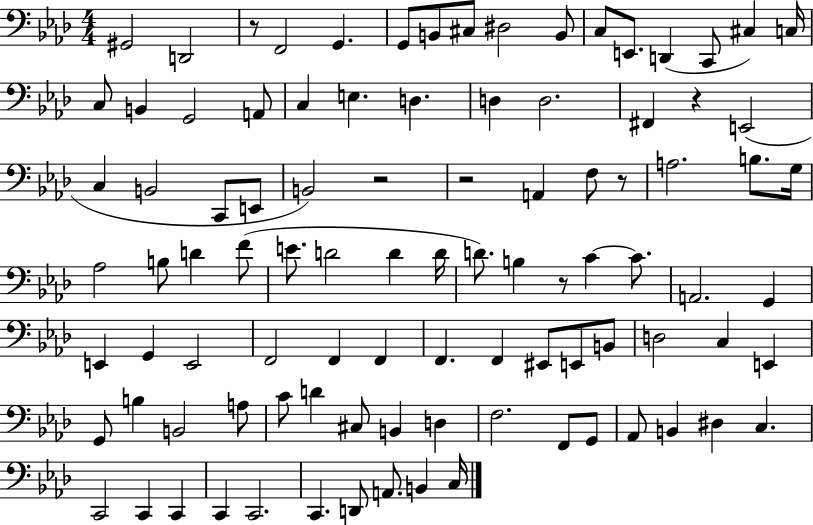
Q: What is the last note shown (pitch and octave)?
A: C3